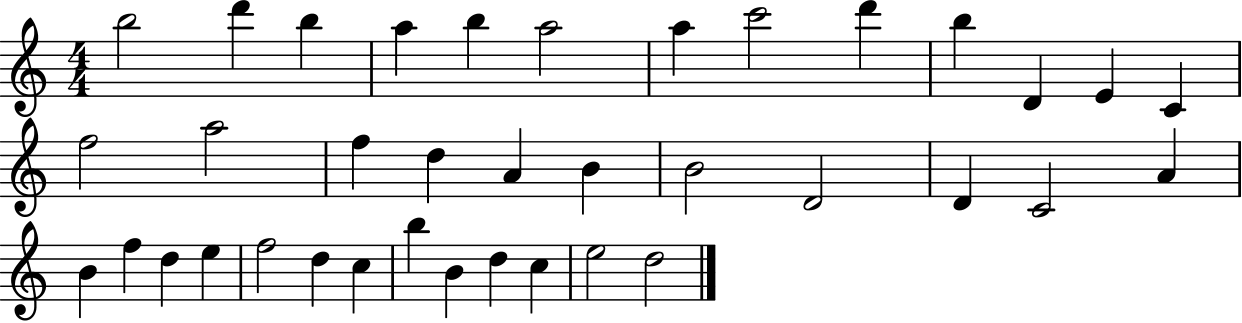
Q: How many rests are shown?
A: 0